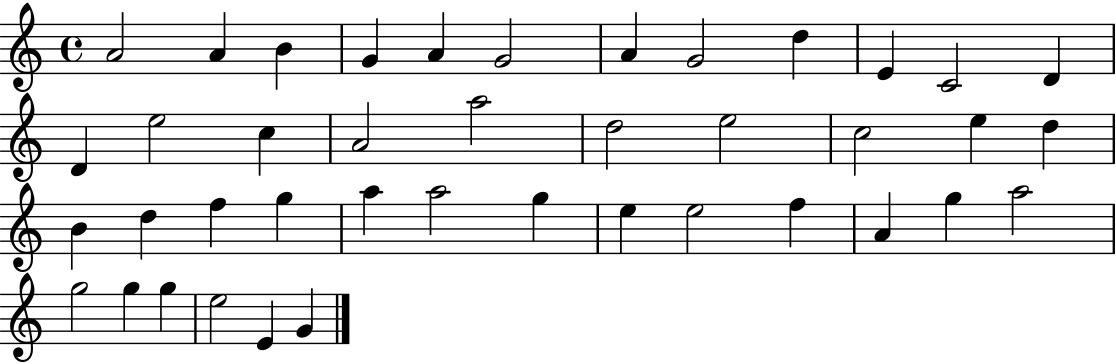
{
  \clef treble
  \time 4/4
  \defaultTimeSignature
  \key c \major
  a'2 a'4 b'4 | g'4 a'4 g'2 | a'4 g'2 d''4 | e'4 c'2 d'4 | \break d'4 e''2 c''4 | a'2 a''2 | d''2 e''2 | c''2 e''4 d''4 | \break b'4 d''4 f''4 g''4 | a''4 a''2 g''4 | e''4 e''2 f''4 | a'4 g''4 a''2 | \break g''2 g''4 g''4 | e''2 e'4 g'4 | \bar "|."
}